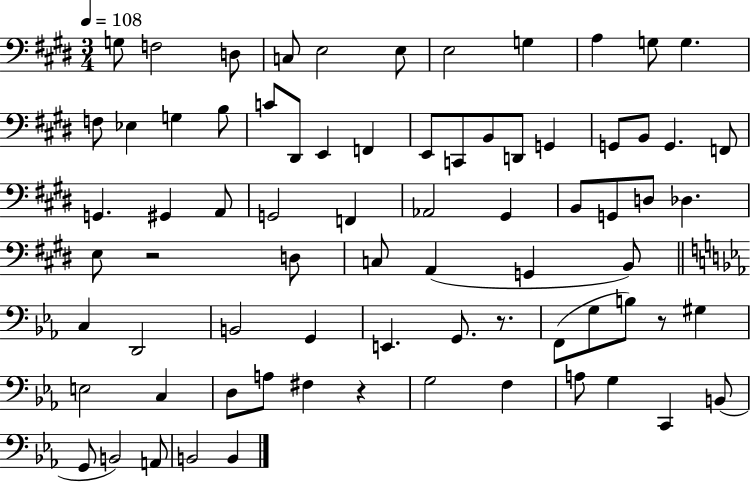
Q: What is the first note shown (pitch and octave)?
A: G3